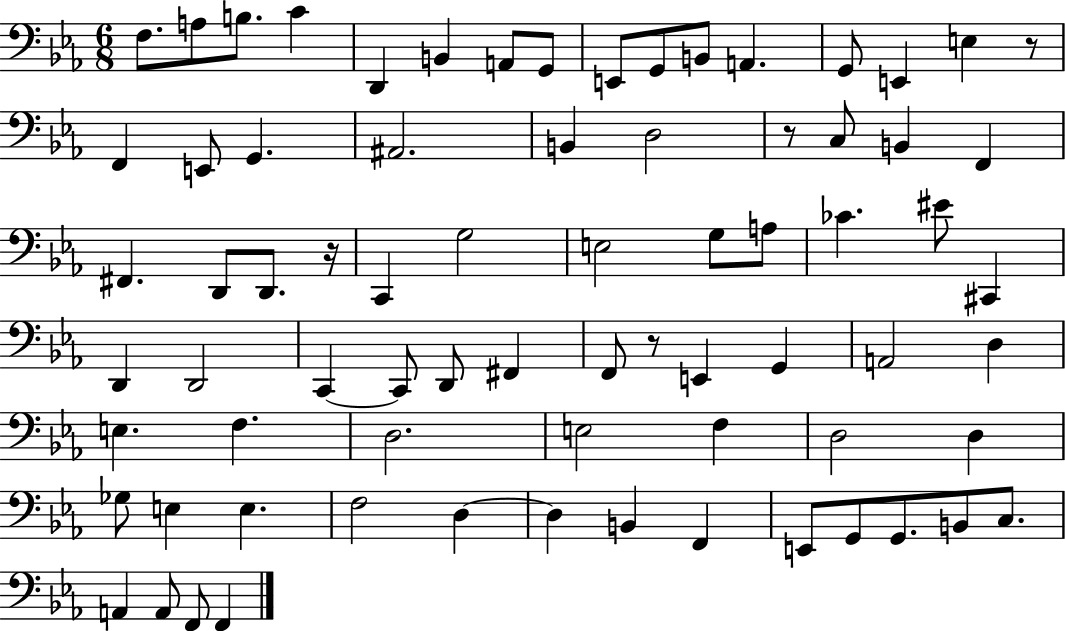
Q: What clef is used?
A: bass